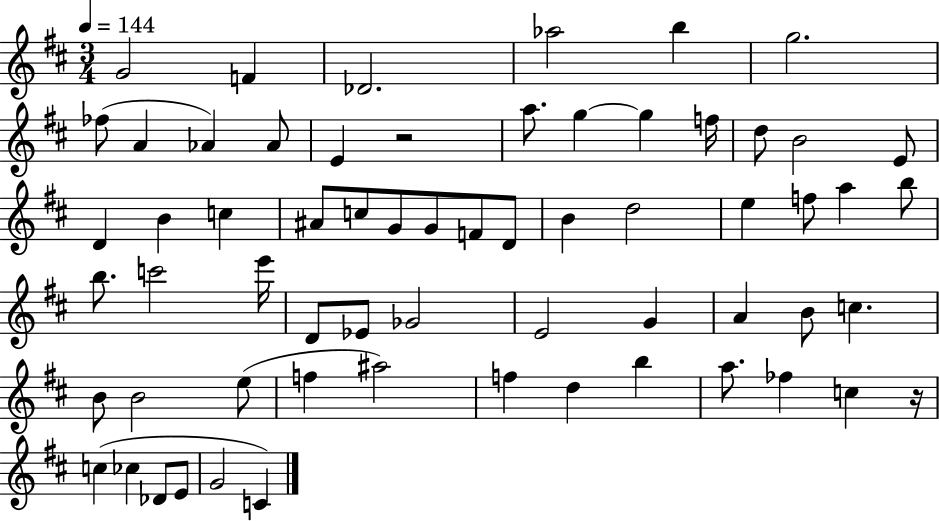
{
  \clef treble
  \numericTimeSignature
  \time 3/4
  \key d \major
  \tempo 4 = 144
  g'2 f'4 | des'2. | aes''2 b''4 | g''2. | \break fes''8( a'4 aes'4) aes'8 | e'4 r2 | a''8. g''4~ g''4 f''16 | d''8 b'2 e'8 | \break d'4 b'4 c''4 | ais'8 c''8 g'8 g'8 f'8 d'8 | b'4 d''2 | e''4 f''8 a''4 b''8 | \break b''8. c'''2 e'''16 | d'8 ees'8 ges'2 | e'2 g'4 | a'4 b'8 c''4. | \break b'8 b'2 e''8( | f''4 ais''2) | f''4 d''4 b''4 | a''8. fes''4 c''4 r16 | \break c''4( ces''4 des'8 e'8 | g'2 c'4) | \bar "|."
}